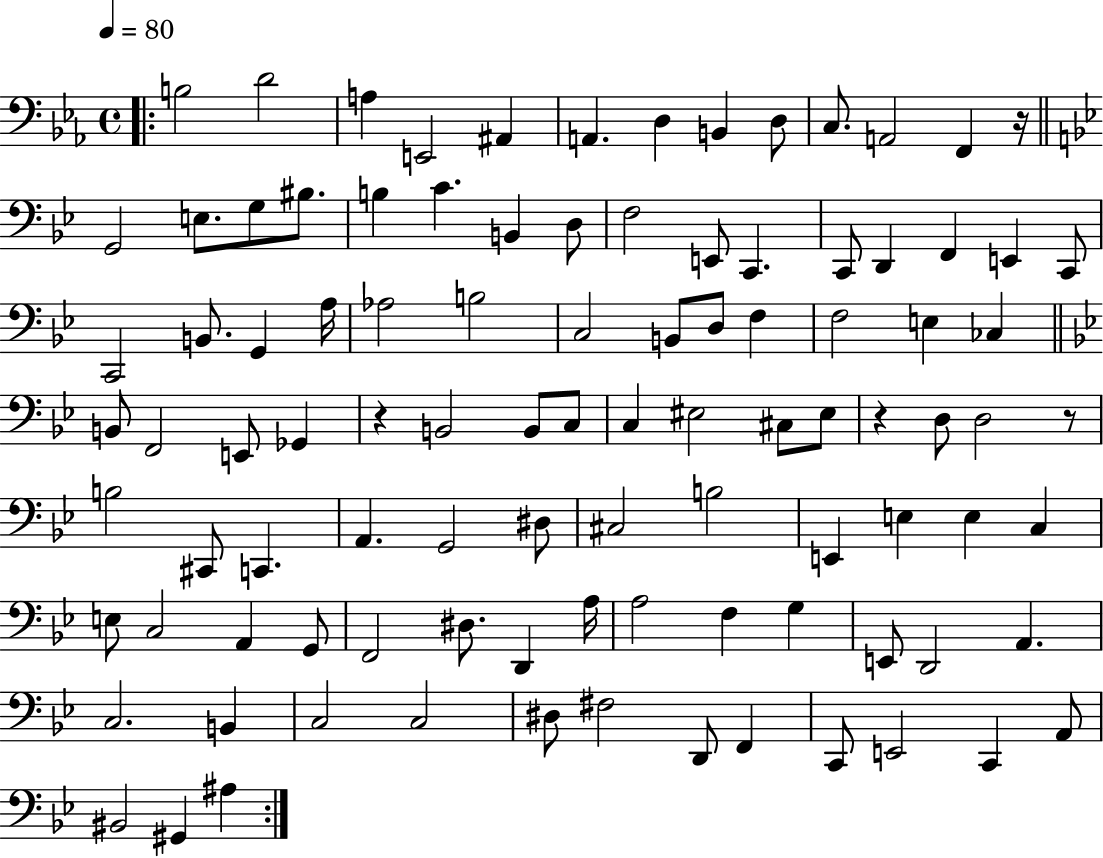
X:1
T:
M:C
L:1/8
Q:1/4=80
K:Eb clef=bass
|: =B,4 D4 | =A,2 =E,,4 ^A,,2 | =A,,3 D,2 =B,,2 D, | C,3/2 =A,,4 F,,2 z/2 ||
K:Gm clef=bass
G,,4 =E,3/2 G, ^B,3/2 | =B,2 C3 =B,,2 D, | F,4 =E,, C,,3 | C,, D,,2 F,,2 =E,,2 C,, |
C,,4 =B,,3/2 G,,2 A,/2 | _A,4 =B,4 | C,4 =B,, D, F,2 | F,4 =E,2 _C,2 ||
K:Bb clef=bass
=B,, F,,4 =E,, _G,,2 | z2 =B,,4 =B,, C, | C,2 ^E,4 ^C, ^E, | z2 D, D,4 z |
=B,4 ^C,, =C,,3 | A,,3 G,,4 ^D, | ^C,4 =B,4 | =E,,2 =E,2 =E,2 C,2 |
=E, C,4 A,,2 G,, | F,,4 ^D,3/2 =D,,2 A,/2 | A,4 F,2 G,2 | =E,, D,,4 A,,3 |
C,6 =B,,2 | C,4 C,4 | ^D, ^F,4 =D,, =F,,2 | C,, =E,,4 C,,2 A,, |
^B,,4 ^G,,2 ^A,2 :|